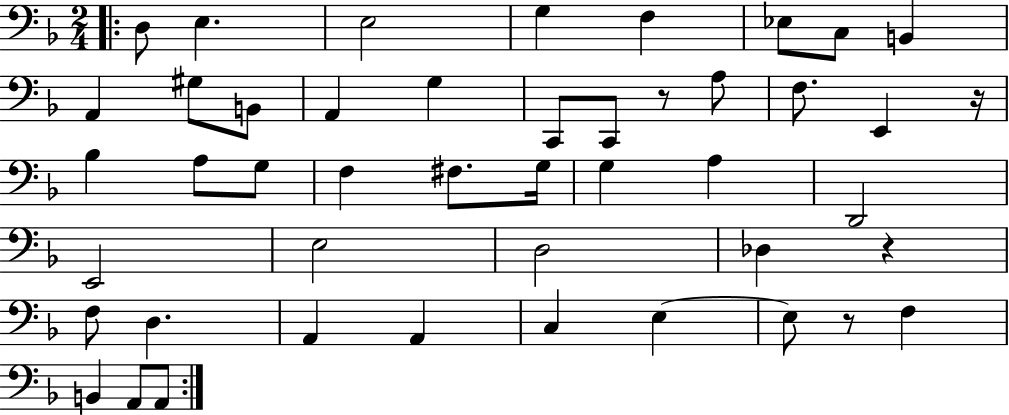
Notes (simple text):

D3/e E3/q. E3/h G3/q F3/q Eb3/e C3/e B2/q A2/q G#3/e B2/e A2/q G3/q C2/e C2/e R/e A3/e F3/e. E2/q R/s Bb3/q A3/e G3/e F3/q F#3/e. G3/s G3/q A3/q D2/h E2/h E3/h D3/h Db3/q R/q F3/e D3/q. A2/q A2/q C3/q E3/q E3/e R/e F3/q B2/q A2/e A2/e